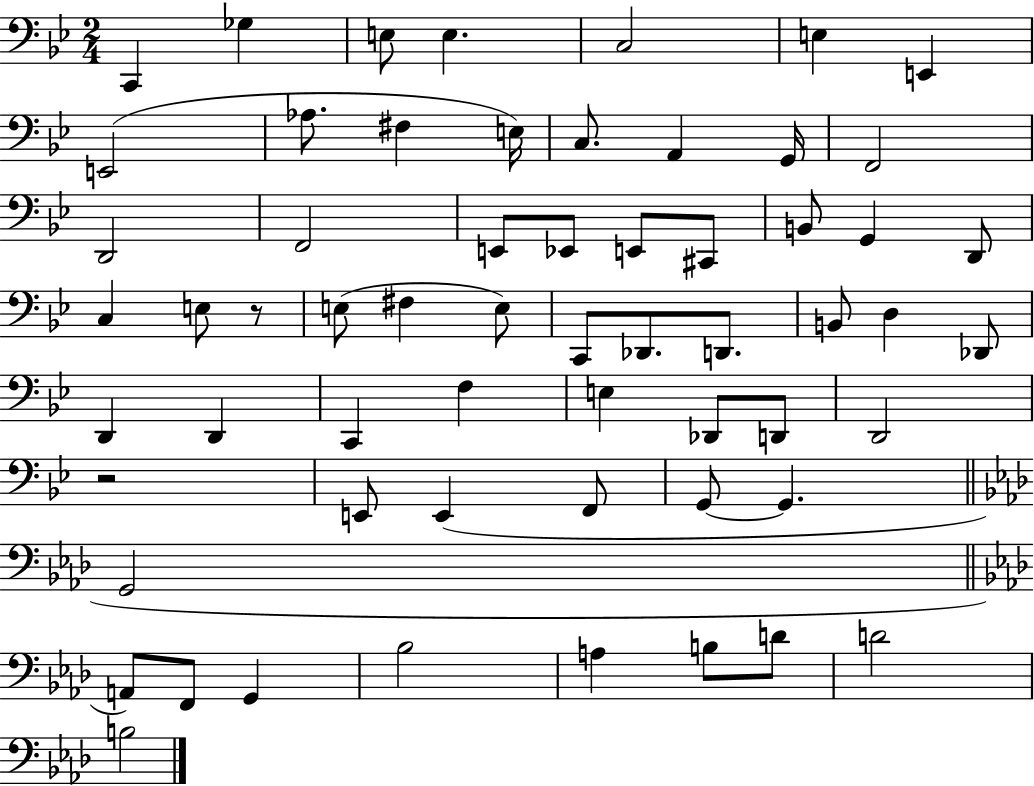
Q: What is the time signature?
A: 2/4